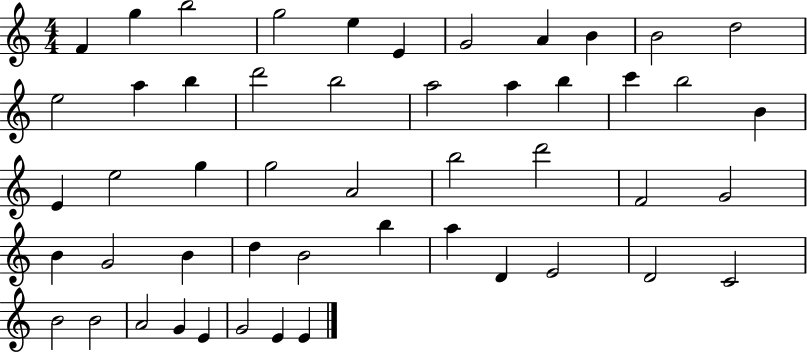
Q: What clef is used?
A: treble